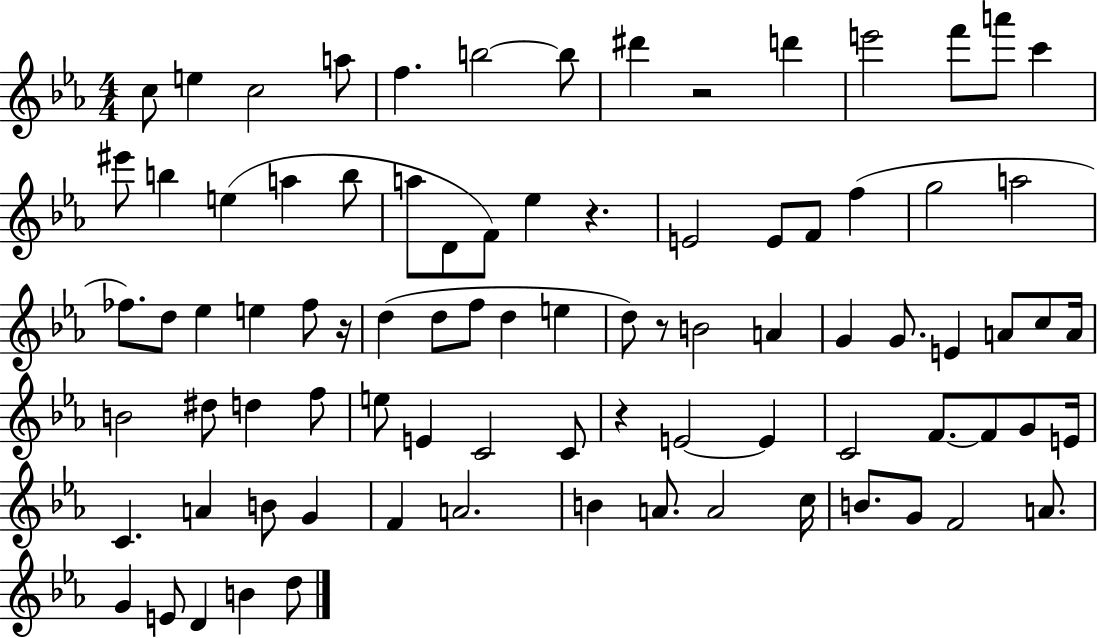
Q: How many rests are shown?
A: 5